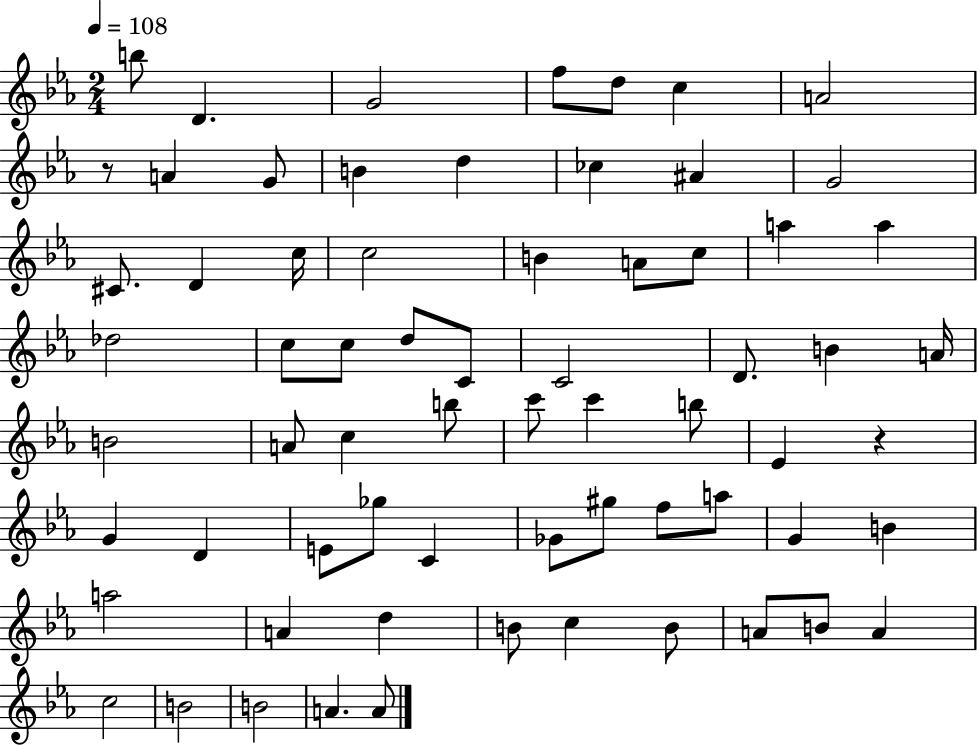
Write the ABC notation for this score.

X:1
T:
M:2/4
L:1/8
Q:1/4=108
K:Eb
=b D3 | G4 | f d c2 | =A4 |
z =A2 G | =B2 d2 | _c2 ^A2 | G4 |
^C3/2 D2 =c/2 | c4 | =B2 =A c | =a2 =a2 |
_d4 | c c d C | C4 | D3/2 =B2 =A/2 |
=B4 | =A c2 =b | c' c'2 =b | E2 z2 |
G2 D2 | =E _g C2 | _G ^g f =a | G2 =B2 |
=a4 | =A2 d2 | =B c2 =B | =A =B =A2 |
c4 | =B4 | =B4 | =A3 =A |]